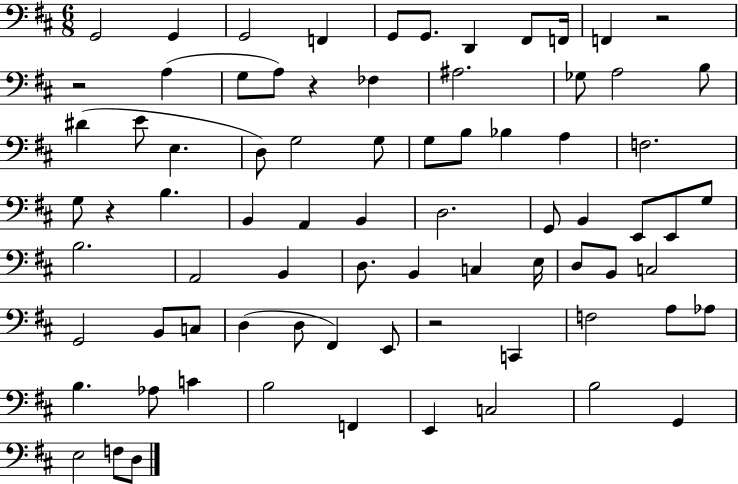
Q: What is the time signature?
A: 6/8